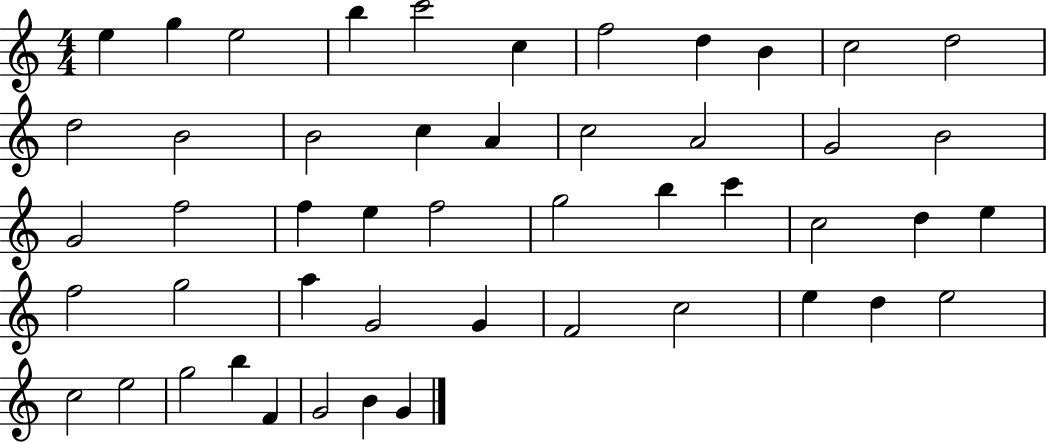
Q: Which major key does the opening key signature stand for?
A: C major